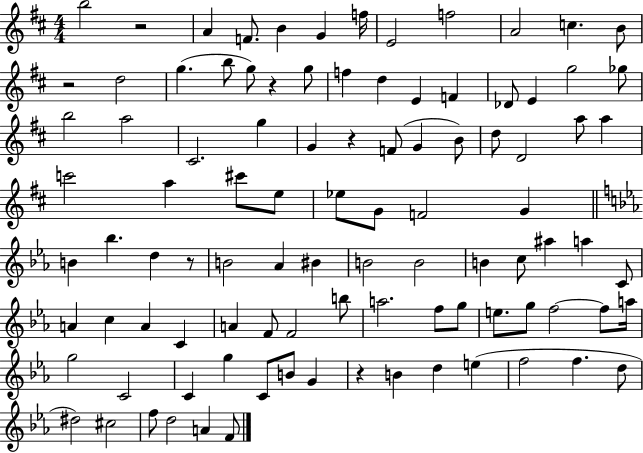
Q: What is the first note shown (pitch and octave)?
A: B5